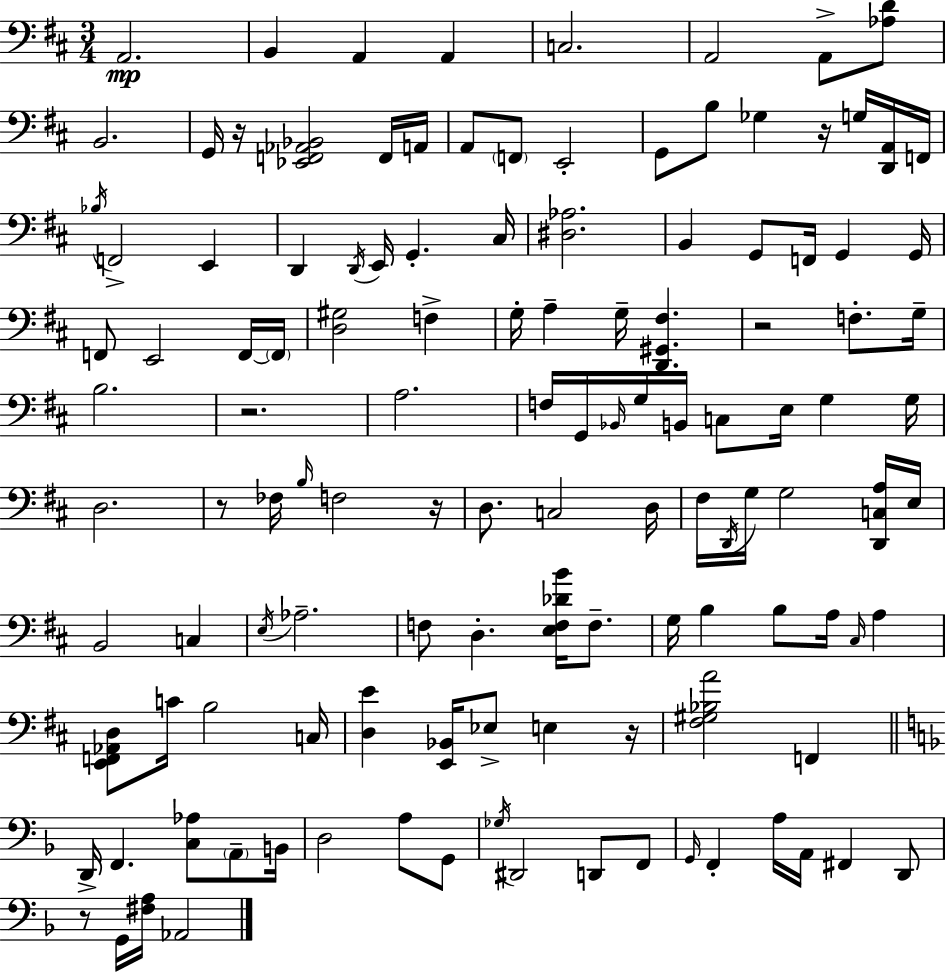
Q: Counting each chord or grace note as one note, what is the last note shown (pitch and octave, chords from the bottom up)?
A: Ab2